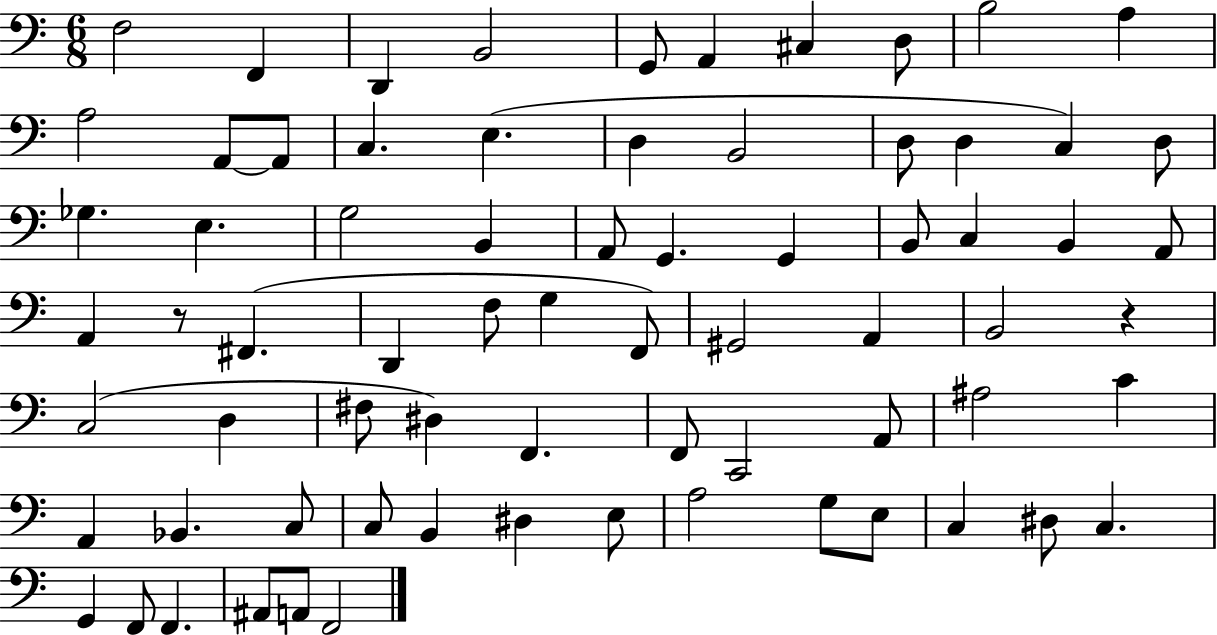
{
  \clef bass
  \numericTimeSignature
  \time 6/8
  \key c \major
  f2 f,4 | d,4 b,2 | g,8 a,4 cis4 d8 | b2 a4 | \break a2 a,8~ a,8 | c4. e4.( | d4 b,2 | d8 d4 c4) d8 | \break ges4. e4. | g2 b,4 | a,8 g,4. g,4 | b,8 c4 b,4 a,8 | \break a,4 r8 fis,4.( | d,4 f8 g4 f,8) | gis,2 a,4 | b,2 r4 | \break c2( d4 | fis8 dis4) f,4. | f,8 c,2 a,8 | ais2 c'4 | \break a,4 bes,4. c8 | c8 b,4 dis4 e8 | a2 g8 e8 | c4 dis8 c4. | \break g,4 f,8 f,4. | ais,8 a,8 f,2 | \bar "|."
}